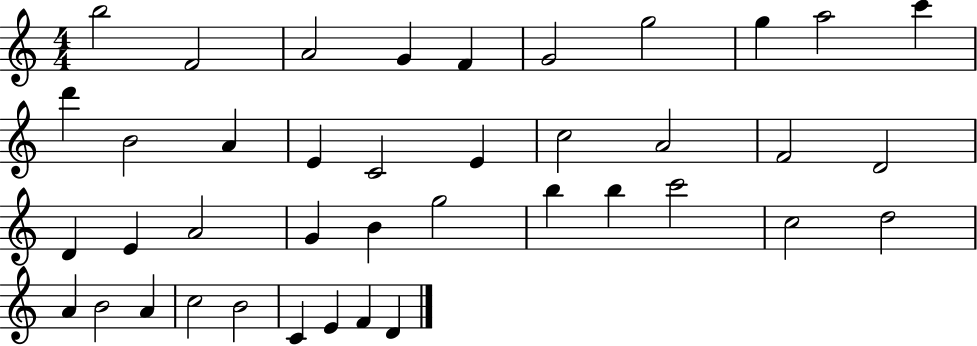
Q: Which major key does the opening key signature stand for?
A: C major